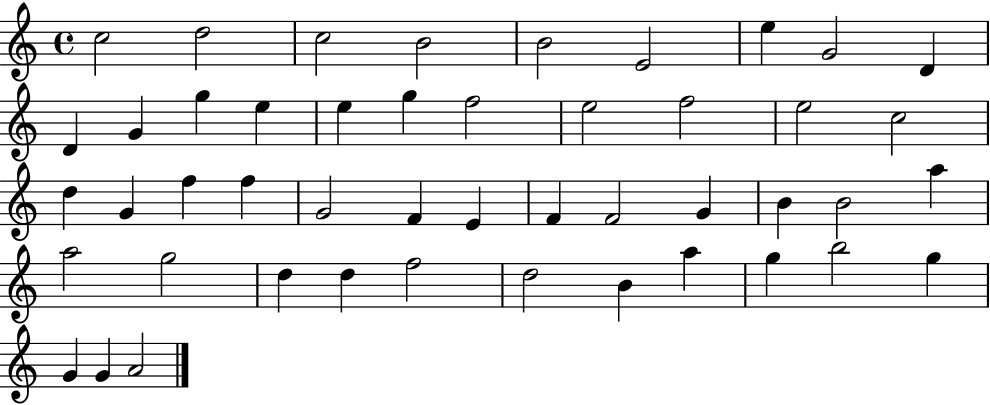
{
  \clef treble
  \time 4/4
  \defaultTimeSignature
  \key c \major
  c''2 d''2 | c''2 b'2 | b'2 e'2 | e''4 g'2 d'4 | \break d'4 g'4 g''4 e''4 | e''4 g''4 f''2 | e''2 f''2 | e''2 c''2 | \break d''4 g'4 f''4 f''4 | g'2 f'4 e'4 | f'4 f'2 g'4 | b'4 b'2 a''4 | \break a''2 g''2 | d''4 d''4 f''2 | d''2 b'4 a''4 | g''4 b''2 g''4 | \break g'4 g'4 a'2 | \bar "|."
}